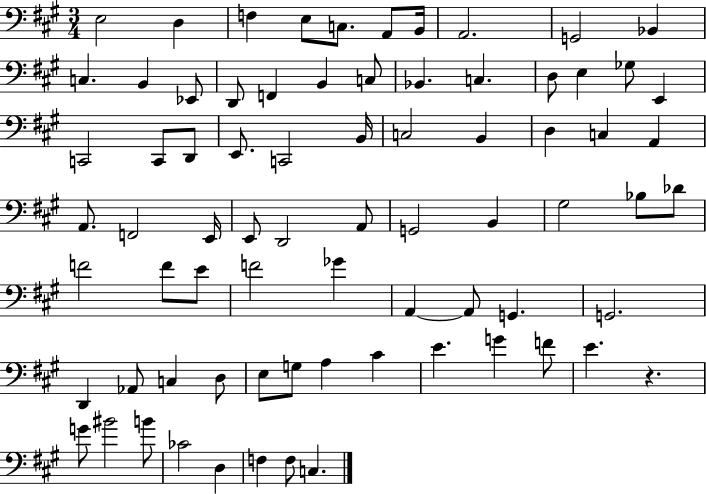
{
  \clef bass
  \numericTimeSignature
  \time 3/4
  \key a \major
  e2 d4 | f4 e8 c8. a,8 b,16 | a,2. | g,2 bes,4 | \break c4. b,4 ees,8 | d,8 f,4 b,4 c8 | bes,4. c4. | d8 e4 ges8 e,4 | \break c,2 c,8 d,8 | e,8. c,2 b,16 | c2 b,4 | d4 c4 a,4 | \break a,8. f,2 e,16 | e,8 d,2 a,8 | g,2 b,4 | gis2 bes8 des'8 | \break f'2 f'8 e'8 | f'2 ges'4 | a,4~ a,8 g,4. | g,2. | \break d,4 aes,8 c4 d8 | e8 g8 a4 cis'4 | e'4. g'4 f'8 | e'4. r4. | \break g'8 bis'2 b'8 | ces'2 d4 | f4 f8 c4. | \bar "|."
}